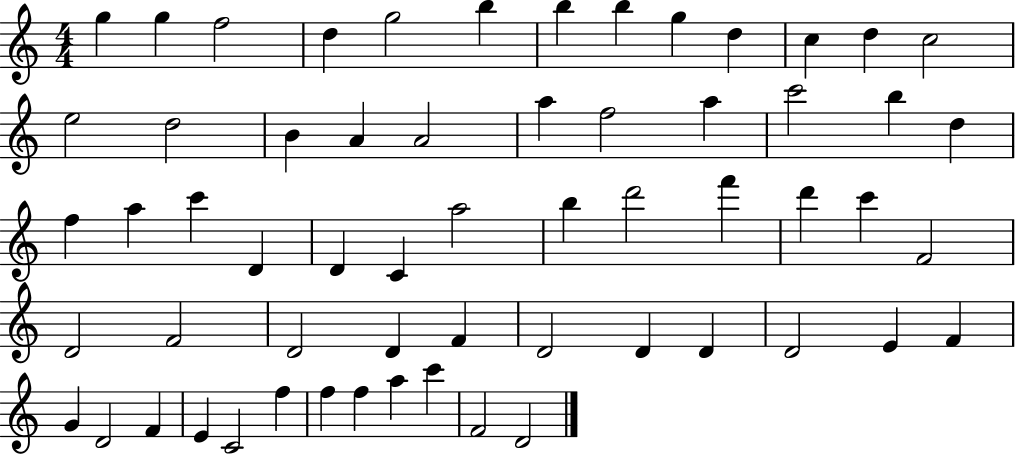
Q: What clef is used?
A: treble